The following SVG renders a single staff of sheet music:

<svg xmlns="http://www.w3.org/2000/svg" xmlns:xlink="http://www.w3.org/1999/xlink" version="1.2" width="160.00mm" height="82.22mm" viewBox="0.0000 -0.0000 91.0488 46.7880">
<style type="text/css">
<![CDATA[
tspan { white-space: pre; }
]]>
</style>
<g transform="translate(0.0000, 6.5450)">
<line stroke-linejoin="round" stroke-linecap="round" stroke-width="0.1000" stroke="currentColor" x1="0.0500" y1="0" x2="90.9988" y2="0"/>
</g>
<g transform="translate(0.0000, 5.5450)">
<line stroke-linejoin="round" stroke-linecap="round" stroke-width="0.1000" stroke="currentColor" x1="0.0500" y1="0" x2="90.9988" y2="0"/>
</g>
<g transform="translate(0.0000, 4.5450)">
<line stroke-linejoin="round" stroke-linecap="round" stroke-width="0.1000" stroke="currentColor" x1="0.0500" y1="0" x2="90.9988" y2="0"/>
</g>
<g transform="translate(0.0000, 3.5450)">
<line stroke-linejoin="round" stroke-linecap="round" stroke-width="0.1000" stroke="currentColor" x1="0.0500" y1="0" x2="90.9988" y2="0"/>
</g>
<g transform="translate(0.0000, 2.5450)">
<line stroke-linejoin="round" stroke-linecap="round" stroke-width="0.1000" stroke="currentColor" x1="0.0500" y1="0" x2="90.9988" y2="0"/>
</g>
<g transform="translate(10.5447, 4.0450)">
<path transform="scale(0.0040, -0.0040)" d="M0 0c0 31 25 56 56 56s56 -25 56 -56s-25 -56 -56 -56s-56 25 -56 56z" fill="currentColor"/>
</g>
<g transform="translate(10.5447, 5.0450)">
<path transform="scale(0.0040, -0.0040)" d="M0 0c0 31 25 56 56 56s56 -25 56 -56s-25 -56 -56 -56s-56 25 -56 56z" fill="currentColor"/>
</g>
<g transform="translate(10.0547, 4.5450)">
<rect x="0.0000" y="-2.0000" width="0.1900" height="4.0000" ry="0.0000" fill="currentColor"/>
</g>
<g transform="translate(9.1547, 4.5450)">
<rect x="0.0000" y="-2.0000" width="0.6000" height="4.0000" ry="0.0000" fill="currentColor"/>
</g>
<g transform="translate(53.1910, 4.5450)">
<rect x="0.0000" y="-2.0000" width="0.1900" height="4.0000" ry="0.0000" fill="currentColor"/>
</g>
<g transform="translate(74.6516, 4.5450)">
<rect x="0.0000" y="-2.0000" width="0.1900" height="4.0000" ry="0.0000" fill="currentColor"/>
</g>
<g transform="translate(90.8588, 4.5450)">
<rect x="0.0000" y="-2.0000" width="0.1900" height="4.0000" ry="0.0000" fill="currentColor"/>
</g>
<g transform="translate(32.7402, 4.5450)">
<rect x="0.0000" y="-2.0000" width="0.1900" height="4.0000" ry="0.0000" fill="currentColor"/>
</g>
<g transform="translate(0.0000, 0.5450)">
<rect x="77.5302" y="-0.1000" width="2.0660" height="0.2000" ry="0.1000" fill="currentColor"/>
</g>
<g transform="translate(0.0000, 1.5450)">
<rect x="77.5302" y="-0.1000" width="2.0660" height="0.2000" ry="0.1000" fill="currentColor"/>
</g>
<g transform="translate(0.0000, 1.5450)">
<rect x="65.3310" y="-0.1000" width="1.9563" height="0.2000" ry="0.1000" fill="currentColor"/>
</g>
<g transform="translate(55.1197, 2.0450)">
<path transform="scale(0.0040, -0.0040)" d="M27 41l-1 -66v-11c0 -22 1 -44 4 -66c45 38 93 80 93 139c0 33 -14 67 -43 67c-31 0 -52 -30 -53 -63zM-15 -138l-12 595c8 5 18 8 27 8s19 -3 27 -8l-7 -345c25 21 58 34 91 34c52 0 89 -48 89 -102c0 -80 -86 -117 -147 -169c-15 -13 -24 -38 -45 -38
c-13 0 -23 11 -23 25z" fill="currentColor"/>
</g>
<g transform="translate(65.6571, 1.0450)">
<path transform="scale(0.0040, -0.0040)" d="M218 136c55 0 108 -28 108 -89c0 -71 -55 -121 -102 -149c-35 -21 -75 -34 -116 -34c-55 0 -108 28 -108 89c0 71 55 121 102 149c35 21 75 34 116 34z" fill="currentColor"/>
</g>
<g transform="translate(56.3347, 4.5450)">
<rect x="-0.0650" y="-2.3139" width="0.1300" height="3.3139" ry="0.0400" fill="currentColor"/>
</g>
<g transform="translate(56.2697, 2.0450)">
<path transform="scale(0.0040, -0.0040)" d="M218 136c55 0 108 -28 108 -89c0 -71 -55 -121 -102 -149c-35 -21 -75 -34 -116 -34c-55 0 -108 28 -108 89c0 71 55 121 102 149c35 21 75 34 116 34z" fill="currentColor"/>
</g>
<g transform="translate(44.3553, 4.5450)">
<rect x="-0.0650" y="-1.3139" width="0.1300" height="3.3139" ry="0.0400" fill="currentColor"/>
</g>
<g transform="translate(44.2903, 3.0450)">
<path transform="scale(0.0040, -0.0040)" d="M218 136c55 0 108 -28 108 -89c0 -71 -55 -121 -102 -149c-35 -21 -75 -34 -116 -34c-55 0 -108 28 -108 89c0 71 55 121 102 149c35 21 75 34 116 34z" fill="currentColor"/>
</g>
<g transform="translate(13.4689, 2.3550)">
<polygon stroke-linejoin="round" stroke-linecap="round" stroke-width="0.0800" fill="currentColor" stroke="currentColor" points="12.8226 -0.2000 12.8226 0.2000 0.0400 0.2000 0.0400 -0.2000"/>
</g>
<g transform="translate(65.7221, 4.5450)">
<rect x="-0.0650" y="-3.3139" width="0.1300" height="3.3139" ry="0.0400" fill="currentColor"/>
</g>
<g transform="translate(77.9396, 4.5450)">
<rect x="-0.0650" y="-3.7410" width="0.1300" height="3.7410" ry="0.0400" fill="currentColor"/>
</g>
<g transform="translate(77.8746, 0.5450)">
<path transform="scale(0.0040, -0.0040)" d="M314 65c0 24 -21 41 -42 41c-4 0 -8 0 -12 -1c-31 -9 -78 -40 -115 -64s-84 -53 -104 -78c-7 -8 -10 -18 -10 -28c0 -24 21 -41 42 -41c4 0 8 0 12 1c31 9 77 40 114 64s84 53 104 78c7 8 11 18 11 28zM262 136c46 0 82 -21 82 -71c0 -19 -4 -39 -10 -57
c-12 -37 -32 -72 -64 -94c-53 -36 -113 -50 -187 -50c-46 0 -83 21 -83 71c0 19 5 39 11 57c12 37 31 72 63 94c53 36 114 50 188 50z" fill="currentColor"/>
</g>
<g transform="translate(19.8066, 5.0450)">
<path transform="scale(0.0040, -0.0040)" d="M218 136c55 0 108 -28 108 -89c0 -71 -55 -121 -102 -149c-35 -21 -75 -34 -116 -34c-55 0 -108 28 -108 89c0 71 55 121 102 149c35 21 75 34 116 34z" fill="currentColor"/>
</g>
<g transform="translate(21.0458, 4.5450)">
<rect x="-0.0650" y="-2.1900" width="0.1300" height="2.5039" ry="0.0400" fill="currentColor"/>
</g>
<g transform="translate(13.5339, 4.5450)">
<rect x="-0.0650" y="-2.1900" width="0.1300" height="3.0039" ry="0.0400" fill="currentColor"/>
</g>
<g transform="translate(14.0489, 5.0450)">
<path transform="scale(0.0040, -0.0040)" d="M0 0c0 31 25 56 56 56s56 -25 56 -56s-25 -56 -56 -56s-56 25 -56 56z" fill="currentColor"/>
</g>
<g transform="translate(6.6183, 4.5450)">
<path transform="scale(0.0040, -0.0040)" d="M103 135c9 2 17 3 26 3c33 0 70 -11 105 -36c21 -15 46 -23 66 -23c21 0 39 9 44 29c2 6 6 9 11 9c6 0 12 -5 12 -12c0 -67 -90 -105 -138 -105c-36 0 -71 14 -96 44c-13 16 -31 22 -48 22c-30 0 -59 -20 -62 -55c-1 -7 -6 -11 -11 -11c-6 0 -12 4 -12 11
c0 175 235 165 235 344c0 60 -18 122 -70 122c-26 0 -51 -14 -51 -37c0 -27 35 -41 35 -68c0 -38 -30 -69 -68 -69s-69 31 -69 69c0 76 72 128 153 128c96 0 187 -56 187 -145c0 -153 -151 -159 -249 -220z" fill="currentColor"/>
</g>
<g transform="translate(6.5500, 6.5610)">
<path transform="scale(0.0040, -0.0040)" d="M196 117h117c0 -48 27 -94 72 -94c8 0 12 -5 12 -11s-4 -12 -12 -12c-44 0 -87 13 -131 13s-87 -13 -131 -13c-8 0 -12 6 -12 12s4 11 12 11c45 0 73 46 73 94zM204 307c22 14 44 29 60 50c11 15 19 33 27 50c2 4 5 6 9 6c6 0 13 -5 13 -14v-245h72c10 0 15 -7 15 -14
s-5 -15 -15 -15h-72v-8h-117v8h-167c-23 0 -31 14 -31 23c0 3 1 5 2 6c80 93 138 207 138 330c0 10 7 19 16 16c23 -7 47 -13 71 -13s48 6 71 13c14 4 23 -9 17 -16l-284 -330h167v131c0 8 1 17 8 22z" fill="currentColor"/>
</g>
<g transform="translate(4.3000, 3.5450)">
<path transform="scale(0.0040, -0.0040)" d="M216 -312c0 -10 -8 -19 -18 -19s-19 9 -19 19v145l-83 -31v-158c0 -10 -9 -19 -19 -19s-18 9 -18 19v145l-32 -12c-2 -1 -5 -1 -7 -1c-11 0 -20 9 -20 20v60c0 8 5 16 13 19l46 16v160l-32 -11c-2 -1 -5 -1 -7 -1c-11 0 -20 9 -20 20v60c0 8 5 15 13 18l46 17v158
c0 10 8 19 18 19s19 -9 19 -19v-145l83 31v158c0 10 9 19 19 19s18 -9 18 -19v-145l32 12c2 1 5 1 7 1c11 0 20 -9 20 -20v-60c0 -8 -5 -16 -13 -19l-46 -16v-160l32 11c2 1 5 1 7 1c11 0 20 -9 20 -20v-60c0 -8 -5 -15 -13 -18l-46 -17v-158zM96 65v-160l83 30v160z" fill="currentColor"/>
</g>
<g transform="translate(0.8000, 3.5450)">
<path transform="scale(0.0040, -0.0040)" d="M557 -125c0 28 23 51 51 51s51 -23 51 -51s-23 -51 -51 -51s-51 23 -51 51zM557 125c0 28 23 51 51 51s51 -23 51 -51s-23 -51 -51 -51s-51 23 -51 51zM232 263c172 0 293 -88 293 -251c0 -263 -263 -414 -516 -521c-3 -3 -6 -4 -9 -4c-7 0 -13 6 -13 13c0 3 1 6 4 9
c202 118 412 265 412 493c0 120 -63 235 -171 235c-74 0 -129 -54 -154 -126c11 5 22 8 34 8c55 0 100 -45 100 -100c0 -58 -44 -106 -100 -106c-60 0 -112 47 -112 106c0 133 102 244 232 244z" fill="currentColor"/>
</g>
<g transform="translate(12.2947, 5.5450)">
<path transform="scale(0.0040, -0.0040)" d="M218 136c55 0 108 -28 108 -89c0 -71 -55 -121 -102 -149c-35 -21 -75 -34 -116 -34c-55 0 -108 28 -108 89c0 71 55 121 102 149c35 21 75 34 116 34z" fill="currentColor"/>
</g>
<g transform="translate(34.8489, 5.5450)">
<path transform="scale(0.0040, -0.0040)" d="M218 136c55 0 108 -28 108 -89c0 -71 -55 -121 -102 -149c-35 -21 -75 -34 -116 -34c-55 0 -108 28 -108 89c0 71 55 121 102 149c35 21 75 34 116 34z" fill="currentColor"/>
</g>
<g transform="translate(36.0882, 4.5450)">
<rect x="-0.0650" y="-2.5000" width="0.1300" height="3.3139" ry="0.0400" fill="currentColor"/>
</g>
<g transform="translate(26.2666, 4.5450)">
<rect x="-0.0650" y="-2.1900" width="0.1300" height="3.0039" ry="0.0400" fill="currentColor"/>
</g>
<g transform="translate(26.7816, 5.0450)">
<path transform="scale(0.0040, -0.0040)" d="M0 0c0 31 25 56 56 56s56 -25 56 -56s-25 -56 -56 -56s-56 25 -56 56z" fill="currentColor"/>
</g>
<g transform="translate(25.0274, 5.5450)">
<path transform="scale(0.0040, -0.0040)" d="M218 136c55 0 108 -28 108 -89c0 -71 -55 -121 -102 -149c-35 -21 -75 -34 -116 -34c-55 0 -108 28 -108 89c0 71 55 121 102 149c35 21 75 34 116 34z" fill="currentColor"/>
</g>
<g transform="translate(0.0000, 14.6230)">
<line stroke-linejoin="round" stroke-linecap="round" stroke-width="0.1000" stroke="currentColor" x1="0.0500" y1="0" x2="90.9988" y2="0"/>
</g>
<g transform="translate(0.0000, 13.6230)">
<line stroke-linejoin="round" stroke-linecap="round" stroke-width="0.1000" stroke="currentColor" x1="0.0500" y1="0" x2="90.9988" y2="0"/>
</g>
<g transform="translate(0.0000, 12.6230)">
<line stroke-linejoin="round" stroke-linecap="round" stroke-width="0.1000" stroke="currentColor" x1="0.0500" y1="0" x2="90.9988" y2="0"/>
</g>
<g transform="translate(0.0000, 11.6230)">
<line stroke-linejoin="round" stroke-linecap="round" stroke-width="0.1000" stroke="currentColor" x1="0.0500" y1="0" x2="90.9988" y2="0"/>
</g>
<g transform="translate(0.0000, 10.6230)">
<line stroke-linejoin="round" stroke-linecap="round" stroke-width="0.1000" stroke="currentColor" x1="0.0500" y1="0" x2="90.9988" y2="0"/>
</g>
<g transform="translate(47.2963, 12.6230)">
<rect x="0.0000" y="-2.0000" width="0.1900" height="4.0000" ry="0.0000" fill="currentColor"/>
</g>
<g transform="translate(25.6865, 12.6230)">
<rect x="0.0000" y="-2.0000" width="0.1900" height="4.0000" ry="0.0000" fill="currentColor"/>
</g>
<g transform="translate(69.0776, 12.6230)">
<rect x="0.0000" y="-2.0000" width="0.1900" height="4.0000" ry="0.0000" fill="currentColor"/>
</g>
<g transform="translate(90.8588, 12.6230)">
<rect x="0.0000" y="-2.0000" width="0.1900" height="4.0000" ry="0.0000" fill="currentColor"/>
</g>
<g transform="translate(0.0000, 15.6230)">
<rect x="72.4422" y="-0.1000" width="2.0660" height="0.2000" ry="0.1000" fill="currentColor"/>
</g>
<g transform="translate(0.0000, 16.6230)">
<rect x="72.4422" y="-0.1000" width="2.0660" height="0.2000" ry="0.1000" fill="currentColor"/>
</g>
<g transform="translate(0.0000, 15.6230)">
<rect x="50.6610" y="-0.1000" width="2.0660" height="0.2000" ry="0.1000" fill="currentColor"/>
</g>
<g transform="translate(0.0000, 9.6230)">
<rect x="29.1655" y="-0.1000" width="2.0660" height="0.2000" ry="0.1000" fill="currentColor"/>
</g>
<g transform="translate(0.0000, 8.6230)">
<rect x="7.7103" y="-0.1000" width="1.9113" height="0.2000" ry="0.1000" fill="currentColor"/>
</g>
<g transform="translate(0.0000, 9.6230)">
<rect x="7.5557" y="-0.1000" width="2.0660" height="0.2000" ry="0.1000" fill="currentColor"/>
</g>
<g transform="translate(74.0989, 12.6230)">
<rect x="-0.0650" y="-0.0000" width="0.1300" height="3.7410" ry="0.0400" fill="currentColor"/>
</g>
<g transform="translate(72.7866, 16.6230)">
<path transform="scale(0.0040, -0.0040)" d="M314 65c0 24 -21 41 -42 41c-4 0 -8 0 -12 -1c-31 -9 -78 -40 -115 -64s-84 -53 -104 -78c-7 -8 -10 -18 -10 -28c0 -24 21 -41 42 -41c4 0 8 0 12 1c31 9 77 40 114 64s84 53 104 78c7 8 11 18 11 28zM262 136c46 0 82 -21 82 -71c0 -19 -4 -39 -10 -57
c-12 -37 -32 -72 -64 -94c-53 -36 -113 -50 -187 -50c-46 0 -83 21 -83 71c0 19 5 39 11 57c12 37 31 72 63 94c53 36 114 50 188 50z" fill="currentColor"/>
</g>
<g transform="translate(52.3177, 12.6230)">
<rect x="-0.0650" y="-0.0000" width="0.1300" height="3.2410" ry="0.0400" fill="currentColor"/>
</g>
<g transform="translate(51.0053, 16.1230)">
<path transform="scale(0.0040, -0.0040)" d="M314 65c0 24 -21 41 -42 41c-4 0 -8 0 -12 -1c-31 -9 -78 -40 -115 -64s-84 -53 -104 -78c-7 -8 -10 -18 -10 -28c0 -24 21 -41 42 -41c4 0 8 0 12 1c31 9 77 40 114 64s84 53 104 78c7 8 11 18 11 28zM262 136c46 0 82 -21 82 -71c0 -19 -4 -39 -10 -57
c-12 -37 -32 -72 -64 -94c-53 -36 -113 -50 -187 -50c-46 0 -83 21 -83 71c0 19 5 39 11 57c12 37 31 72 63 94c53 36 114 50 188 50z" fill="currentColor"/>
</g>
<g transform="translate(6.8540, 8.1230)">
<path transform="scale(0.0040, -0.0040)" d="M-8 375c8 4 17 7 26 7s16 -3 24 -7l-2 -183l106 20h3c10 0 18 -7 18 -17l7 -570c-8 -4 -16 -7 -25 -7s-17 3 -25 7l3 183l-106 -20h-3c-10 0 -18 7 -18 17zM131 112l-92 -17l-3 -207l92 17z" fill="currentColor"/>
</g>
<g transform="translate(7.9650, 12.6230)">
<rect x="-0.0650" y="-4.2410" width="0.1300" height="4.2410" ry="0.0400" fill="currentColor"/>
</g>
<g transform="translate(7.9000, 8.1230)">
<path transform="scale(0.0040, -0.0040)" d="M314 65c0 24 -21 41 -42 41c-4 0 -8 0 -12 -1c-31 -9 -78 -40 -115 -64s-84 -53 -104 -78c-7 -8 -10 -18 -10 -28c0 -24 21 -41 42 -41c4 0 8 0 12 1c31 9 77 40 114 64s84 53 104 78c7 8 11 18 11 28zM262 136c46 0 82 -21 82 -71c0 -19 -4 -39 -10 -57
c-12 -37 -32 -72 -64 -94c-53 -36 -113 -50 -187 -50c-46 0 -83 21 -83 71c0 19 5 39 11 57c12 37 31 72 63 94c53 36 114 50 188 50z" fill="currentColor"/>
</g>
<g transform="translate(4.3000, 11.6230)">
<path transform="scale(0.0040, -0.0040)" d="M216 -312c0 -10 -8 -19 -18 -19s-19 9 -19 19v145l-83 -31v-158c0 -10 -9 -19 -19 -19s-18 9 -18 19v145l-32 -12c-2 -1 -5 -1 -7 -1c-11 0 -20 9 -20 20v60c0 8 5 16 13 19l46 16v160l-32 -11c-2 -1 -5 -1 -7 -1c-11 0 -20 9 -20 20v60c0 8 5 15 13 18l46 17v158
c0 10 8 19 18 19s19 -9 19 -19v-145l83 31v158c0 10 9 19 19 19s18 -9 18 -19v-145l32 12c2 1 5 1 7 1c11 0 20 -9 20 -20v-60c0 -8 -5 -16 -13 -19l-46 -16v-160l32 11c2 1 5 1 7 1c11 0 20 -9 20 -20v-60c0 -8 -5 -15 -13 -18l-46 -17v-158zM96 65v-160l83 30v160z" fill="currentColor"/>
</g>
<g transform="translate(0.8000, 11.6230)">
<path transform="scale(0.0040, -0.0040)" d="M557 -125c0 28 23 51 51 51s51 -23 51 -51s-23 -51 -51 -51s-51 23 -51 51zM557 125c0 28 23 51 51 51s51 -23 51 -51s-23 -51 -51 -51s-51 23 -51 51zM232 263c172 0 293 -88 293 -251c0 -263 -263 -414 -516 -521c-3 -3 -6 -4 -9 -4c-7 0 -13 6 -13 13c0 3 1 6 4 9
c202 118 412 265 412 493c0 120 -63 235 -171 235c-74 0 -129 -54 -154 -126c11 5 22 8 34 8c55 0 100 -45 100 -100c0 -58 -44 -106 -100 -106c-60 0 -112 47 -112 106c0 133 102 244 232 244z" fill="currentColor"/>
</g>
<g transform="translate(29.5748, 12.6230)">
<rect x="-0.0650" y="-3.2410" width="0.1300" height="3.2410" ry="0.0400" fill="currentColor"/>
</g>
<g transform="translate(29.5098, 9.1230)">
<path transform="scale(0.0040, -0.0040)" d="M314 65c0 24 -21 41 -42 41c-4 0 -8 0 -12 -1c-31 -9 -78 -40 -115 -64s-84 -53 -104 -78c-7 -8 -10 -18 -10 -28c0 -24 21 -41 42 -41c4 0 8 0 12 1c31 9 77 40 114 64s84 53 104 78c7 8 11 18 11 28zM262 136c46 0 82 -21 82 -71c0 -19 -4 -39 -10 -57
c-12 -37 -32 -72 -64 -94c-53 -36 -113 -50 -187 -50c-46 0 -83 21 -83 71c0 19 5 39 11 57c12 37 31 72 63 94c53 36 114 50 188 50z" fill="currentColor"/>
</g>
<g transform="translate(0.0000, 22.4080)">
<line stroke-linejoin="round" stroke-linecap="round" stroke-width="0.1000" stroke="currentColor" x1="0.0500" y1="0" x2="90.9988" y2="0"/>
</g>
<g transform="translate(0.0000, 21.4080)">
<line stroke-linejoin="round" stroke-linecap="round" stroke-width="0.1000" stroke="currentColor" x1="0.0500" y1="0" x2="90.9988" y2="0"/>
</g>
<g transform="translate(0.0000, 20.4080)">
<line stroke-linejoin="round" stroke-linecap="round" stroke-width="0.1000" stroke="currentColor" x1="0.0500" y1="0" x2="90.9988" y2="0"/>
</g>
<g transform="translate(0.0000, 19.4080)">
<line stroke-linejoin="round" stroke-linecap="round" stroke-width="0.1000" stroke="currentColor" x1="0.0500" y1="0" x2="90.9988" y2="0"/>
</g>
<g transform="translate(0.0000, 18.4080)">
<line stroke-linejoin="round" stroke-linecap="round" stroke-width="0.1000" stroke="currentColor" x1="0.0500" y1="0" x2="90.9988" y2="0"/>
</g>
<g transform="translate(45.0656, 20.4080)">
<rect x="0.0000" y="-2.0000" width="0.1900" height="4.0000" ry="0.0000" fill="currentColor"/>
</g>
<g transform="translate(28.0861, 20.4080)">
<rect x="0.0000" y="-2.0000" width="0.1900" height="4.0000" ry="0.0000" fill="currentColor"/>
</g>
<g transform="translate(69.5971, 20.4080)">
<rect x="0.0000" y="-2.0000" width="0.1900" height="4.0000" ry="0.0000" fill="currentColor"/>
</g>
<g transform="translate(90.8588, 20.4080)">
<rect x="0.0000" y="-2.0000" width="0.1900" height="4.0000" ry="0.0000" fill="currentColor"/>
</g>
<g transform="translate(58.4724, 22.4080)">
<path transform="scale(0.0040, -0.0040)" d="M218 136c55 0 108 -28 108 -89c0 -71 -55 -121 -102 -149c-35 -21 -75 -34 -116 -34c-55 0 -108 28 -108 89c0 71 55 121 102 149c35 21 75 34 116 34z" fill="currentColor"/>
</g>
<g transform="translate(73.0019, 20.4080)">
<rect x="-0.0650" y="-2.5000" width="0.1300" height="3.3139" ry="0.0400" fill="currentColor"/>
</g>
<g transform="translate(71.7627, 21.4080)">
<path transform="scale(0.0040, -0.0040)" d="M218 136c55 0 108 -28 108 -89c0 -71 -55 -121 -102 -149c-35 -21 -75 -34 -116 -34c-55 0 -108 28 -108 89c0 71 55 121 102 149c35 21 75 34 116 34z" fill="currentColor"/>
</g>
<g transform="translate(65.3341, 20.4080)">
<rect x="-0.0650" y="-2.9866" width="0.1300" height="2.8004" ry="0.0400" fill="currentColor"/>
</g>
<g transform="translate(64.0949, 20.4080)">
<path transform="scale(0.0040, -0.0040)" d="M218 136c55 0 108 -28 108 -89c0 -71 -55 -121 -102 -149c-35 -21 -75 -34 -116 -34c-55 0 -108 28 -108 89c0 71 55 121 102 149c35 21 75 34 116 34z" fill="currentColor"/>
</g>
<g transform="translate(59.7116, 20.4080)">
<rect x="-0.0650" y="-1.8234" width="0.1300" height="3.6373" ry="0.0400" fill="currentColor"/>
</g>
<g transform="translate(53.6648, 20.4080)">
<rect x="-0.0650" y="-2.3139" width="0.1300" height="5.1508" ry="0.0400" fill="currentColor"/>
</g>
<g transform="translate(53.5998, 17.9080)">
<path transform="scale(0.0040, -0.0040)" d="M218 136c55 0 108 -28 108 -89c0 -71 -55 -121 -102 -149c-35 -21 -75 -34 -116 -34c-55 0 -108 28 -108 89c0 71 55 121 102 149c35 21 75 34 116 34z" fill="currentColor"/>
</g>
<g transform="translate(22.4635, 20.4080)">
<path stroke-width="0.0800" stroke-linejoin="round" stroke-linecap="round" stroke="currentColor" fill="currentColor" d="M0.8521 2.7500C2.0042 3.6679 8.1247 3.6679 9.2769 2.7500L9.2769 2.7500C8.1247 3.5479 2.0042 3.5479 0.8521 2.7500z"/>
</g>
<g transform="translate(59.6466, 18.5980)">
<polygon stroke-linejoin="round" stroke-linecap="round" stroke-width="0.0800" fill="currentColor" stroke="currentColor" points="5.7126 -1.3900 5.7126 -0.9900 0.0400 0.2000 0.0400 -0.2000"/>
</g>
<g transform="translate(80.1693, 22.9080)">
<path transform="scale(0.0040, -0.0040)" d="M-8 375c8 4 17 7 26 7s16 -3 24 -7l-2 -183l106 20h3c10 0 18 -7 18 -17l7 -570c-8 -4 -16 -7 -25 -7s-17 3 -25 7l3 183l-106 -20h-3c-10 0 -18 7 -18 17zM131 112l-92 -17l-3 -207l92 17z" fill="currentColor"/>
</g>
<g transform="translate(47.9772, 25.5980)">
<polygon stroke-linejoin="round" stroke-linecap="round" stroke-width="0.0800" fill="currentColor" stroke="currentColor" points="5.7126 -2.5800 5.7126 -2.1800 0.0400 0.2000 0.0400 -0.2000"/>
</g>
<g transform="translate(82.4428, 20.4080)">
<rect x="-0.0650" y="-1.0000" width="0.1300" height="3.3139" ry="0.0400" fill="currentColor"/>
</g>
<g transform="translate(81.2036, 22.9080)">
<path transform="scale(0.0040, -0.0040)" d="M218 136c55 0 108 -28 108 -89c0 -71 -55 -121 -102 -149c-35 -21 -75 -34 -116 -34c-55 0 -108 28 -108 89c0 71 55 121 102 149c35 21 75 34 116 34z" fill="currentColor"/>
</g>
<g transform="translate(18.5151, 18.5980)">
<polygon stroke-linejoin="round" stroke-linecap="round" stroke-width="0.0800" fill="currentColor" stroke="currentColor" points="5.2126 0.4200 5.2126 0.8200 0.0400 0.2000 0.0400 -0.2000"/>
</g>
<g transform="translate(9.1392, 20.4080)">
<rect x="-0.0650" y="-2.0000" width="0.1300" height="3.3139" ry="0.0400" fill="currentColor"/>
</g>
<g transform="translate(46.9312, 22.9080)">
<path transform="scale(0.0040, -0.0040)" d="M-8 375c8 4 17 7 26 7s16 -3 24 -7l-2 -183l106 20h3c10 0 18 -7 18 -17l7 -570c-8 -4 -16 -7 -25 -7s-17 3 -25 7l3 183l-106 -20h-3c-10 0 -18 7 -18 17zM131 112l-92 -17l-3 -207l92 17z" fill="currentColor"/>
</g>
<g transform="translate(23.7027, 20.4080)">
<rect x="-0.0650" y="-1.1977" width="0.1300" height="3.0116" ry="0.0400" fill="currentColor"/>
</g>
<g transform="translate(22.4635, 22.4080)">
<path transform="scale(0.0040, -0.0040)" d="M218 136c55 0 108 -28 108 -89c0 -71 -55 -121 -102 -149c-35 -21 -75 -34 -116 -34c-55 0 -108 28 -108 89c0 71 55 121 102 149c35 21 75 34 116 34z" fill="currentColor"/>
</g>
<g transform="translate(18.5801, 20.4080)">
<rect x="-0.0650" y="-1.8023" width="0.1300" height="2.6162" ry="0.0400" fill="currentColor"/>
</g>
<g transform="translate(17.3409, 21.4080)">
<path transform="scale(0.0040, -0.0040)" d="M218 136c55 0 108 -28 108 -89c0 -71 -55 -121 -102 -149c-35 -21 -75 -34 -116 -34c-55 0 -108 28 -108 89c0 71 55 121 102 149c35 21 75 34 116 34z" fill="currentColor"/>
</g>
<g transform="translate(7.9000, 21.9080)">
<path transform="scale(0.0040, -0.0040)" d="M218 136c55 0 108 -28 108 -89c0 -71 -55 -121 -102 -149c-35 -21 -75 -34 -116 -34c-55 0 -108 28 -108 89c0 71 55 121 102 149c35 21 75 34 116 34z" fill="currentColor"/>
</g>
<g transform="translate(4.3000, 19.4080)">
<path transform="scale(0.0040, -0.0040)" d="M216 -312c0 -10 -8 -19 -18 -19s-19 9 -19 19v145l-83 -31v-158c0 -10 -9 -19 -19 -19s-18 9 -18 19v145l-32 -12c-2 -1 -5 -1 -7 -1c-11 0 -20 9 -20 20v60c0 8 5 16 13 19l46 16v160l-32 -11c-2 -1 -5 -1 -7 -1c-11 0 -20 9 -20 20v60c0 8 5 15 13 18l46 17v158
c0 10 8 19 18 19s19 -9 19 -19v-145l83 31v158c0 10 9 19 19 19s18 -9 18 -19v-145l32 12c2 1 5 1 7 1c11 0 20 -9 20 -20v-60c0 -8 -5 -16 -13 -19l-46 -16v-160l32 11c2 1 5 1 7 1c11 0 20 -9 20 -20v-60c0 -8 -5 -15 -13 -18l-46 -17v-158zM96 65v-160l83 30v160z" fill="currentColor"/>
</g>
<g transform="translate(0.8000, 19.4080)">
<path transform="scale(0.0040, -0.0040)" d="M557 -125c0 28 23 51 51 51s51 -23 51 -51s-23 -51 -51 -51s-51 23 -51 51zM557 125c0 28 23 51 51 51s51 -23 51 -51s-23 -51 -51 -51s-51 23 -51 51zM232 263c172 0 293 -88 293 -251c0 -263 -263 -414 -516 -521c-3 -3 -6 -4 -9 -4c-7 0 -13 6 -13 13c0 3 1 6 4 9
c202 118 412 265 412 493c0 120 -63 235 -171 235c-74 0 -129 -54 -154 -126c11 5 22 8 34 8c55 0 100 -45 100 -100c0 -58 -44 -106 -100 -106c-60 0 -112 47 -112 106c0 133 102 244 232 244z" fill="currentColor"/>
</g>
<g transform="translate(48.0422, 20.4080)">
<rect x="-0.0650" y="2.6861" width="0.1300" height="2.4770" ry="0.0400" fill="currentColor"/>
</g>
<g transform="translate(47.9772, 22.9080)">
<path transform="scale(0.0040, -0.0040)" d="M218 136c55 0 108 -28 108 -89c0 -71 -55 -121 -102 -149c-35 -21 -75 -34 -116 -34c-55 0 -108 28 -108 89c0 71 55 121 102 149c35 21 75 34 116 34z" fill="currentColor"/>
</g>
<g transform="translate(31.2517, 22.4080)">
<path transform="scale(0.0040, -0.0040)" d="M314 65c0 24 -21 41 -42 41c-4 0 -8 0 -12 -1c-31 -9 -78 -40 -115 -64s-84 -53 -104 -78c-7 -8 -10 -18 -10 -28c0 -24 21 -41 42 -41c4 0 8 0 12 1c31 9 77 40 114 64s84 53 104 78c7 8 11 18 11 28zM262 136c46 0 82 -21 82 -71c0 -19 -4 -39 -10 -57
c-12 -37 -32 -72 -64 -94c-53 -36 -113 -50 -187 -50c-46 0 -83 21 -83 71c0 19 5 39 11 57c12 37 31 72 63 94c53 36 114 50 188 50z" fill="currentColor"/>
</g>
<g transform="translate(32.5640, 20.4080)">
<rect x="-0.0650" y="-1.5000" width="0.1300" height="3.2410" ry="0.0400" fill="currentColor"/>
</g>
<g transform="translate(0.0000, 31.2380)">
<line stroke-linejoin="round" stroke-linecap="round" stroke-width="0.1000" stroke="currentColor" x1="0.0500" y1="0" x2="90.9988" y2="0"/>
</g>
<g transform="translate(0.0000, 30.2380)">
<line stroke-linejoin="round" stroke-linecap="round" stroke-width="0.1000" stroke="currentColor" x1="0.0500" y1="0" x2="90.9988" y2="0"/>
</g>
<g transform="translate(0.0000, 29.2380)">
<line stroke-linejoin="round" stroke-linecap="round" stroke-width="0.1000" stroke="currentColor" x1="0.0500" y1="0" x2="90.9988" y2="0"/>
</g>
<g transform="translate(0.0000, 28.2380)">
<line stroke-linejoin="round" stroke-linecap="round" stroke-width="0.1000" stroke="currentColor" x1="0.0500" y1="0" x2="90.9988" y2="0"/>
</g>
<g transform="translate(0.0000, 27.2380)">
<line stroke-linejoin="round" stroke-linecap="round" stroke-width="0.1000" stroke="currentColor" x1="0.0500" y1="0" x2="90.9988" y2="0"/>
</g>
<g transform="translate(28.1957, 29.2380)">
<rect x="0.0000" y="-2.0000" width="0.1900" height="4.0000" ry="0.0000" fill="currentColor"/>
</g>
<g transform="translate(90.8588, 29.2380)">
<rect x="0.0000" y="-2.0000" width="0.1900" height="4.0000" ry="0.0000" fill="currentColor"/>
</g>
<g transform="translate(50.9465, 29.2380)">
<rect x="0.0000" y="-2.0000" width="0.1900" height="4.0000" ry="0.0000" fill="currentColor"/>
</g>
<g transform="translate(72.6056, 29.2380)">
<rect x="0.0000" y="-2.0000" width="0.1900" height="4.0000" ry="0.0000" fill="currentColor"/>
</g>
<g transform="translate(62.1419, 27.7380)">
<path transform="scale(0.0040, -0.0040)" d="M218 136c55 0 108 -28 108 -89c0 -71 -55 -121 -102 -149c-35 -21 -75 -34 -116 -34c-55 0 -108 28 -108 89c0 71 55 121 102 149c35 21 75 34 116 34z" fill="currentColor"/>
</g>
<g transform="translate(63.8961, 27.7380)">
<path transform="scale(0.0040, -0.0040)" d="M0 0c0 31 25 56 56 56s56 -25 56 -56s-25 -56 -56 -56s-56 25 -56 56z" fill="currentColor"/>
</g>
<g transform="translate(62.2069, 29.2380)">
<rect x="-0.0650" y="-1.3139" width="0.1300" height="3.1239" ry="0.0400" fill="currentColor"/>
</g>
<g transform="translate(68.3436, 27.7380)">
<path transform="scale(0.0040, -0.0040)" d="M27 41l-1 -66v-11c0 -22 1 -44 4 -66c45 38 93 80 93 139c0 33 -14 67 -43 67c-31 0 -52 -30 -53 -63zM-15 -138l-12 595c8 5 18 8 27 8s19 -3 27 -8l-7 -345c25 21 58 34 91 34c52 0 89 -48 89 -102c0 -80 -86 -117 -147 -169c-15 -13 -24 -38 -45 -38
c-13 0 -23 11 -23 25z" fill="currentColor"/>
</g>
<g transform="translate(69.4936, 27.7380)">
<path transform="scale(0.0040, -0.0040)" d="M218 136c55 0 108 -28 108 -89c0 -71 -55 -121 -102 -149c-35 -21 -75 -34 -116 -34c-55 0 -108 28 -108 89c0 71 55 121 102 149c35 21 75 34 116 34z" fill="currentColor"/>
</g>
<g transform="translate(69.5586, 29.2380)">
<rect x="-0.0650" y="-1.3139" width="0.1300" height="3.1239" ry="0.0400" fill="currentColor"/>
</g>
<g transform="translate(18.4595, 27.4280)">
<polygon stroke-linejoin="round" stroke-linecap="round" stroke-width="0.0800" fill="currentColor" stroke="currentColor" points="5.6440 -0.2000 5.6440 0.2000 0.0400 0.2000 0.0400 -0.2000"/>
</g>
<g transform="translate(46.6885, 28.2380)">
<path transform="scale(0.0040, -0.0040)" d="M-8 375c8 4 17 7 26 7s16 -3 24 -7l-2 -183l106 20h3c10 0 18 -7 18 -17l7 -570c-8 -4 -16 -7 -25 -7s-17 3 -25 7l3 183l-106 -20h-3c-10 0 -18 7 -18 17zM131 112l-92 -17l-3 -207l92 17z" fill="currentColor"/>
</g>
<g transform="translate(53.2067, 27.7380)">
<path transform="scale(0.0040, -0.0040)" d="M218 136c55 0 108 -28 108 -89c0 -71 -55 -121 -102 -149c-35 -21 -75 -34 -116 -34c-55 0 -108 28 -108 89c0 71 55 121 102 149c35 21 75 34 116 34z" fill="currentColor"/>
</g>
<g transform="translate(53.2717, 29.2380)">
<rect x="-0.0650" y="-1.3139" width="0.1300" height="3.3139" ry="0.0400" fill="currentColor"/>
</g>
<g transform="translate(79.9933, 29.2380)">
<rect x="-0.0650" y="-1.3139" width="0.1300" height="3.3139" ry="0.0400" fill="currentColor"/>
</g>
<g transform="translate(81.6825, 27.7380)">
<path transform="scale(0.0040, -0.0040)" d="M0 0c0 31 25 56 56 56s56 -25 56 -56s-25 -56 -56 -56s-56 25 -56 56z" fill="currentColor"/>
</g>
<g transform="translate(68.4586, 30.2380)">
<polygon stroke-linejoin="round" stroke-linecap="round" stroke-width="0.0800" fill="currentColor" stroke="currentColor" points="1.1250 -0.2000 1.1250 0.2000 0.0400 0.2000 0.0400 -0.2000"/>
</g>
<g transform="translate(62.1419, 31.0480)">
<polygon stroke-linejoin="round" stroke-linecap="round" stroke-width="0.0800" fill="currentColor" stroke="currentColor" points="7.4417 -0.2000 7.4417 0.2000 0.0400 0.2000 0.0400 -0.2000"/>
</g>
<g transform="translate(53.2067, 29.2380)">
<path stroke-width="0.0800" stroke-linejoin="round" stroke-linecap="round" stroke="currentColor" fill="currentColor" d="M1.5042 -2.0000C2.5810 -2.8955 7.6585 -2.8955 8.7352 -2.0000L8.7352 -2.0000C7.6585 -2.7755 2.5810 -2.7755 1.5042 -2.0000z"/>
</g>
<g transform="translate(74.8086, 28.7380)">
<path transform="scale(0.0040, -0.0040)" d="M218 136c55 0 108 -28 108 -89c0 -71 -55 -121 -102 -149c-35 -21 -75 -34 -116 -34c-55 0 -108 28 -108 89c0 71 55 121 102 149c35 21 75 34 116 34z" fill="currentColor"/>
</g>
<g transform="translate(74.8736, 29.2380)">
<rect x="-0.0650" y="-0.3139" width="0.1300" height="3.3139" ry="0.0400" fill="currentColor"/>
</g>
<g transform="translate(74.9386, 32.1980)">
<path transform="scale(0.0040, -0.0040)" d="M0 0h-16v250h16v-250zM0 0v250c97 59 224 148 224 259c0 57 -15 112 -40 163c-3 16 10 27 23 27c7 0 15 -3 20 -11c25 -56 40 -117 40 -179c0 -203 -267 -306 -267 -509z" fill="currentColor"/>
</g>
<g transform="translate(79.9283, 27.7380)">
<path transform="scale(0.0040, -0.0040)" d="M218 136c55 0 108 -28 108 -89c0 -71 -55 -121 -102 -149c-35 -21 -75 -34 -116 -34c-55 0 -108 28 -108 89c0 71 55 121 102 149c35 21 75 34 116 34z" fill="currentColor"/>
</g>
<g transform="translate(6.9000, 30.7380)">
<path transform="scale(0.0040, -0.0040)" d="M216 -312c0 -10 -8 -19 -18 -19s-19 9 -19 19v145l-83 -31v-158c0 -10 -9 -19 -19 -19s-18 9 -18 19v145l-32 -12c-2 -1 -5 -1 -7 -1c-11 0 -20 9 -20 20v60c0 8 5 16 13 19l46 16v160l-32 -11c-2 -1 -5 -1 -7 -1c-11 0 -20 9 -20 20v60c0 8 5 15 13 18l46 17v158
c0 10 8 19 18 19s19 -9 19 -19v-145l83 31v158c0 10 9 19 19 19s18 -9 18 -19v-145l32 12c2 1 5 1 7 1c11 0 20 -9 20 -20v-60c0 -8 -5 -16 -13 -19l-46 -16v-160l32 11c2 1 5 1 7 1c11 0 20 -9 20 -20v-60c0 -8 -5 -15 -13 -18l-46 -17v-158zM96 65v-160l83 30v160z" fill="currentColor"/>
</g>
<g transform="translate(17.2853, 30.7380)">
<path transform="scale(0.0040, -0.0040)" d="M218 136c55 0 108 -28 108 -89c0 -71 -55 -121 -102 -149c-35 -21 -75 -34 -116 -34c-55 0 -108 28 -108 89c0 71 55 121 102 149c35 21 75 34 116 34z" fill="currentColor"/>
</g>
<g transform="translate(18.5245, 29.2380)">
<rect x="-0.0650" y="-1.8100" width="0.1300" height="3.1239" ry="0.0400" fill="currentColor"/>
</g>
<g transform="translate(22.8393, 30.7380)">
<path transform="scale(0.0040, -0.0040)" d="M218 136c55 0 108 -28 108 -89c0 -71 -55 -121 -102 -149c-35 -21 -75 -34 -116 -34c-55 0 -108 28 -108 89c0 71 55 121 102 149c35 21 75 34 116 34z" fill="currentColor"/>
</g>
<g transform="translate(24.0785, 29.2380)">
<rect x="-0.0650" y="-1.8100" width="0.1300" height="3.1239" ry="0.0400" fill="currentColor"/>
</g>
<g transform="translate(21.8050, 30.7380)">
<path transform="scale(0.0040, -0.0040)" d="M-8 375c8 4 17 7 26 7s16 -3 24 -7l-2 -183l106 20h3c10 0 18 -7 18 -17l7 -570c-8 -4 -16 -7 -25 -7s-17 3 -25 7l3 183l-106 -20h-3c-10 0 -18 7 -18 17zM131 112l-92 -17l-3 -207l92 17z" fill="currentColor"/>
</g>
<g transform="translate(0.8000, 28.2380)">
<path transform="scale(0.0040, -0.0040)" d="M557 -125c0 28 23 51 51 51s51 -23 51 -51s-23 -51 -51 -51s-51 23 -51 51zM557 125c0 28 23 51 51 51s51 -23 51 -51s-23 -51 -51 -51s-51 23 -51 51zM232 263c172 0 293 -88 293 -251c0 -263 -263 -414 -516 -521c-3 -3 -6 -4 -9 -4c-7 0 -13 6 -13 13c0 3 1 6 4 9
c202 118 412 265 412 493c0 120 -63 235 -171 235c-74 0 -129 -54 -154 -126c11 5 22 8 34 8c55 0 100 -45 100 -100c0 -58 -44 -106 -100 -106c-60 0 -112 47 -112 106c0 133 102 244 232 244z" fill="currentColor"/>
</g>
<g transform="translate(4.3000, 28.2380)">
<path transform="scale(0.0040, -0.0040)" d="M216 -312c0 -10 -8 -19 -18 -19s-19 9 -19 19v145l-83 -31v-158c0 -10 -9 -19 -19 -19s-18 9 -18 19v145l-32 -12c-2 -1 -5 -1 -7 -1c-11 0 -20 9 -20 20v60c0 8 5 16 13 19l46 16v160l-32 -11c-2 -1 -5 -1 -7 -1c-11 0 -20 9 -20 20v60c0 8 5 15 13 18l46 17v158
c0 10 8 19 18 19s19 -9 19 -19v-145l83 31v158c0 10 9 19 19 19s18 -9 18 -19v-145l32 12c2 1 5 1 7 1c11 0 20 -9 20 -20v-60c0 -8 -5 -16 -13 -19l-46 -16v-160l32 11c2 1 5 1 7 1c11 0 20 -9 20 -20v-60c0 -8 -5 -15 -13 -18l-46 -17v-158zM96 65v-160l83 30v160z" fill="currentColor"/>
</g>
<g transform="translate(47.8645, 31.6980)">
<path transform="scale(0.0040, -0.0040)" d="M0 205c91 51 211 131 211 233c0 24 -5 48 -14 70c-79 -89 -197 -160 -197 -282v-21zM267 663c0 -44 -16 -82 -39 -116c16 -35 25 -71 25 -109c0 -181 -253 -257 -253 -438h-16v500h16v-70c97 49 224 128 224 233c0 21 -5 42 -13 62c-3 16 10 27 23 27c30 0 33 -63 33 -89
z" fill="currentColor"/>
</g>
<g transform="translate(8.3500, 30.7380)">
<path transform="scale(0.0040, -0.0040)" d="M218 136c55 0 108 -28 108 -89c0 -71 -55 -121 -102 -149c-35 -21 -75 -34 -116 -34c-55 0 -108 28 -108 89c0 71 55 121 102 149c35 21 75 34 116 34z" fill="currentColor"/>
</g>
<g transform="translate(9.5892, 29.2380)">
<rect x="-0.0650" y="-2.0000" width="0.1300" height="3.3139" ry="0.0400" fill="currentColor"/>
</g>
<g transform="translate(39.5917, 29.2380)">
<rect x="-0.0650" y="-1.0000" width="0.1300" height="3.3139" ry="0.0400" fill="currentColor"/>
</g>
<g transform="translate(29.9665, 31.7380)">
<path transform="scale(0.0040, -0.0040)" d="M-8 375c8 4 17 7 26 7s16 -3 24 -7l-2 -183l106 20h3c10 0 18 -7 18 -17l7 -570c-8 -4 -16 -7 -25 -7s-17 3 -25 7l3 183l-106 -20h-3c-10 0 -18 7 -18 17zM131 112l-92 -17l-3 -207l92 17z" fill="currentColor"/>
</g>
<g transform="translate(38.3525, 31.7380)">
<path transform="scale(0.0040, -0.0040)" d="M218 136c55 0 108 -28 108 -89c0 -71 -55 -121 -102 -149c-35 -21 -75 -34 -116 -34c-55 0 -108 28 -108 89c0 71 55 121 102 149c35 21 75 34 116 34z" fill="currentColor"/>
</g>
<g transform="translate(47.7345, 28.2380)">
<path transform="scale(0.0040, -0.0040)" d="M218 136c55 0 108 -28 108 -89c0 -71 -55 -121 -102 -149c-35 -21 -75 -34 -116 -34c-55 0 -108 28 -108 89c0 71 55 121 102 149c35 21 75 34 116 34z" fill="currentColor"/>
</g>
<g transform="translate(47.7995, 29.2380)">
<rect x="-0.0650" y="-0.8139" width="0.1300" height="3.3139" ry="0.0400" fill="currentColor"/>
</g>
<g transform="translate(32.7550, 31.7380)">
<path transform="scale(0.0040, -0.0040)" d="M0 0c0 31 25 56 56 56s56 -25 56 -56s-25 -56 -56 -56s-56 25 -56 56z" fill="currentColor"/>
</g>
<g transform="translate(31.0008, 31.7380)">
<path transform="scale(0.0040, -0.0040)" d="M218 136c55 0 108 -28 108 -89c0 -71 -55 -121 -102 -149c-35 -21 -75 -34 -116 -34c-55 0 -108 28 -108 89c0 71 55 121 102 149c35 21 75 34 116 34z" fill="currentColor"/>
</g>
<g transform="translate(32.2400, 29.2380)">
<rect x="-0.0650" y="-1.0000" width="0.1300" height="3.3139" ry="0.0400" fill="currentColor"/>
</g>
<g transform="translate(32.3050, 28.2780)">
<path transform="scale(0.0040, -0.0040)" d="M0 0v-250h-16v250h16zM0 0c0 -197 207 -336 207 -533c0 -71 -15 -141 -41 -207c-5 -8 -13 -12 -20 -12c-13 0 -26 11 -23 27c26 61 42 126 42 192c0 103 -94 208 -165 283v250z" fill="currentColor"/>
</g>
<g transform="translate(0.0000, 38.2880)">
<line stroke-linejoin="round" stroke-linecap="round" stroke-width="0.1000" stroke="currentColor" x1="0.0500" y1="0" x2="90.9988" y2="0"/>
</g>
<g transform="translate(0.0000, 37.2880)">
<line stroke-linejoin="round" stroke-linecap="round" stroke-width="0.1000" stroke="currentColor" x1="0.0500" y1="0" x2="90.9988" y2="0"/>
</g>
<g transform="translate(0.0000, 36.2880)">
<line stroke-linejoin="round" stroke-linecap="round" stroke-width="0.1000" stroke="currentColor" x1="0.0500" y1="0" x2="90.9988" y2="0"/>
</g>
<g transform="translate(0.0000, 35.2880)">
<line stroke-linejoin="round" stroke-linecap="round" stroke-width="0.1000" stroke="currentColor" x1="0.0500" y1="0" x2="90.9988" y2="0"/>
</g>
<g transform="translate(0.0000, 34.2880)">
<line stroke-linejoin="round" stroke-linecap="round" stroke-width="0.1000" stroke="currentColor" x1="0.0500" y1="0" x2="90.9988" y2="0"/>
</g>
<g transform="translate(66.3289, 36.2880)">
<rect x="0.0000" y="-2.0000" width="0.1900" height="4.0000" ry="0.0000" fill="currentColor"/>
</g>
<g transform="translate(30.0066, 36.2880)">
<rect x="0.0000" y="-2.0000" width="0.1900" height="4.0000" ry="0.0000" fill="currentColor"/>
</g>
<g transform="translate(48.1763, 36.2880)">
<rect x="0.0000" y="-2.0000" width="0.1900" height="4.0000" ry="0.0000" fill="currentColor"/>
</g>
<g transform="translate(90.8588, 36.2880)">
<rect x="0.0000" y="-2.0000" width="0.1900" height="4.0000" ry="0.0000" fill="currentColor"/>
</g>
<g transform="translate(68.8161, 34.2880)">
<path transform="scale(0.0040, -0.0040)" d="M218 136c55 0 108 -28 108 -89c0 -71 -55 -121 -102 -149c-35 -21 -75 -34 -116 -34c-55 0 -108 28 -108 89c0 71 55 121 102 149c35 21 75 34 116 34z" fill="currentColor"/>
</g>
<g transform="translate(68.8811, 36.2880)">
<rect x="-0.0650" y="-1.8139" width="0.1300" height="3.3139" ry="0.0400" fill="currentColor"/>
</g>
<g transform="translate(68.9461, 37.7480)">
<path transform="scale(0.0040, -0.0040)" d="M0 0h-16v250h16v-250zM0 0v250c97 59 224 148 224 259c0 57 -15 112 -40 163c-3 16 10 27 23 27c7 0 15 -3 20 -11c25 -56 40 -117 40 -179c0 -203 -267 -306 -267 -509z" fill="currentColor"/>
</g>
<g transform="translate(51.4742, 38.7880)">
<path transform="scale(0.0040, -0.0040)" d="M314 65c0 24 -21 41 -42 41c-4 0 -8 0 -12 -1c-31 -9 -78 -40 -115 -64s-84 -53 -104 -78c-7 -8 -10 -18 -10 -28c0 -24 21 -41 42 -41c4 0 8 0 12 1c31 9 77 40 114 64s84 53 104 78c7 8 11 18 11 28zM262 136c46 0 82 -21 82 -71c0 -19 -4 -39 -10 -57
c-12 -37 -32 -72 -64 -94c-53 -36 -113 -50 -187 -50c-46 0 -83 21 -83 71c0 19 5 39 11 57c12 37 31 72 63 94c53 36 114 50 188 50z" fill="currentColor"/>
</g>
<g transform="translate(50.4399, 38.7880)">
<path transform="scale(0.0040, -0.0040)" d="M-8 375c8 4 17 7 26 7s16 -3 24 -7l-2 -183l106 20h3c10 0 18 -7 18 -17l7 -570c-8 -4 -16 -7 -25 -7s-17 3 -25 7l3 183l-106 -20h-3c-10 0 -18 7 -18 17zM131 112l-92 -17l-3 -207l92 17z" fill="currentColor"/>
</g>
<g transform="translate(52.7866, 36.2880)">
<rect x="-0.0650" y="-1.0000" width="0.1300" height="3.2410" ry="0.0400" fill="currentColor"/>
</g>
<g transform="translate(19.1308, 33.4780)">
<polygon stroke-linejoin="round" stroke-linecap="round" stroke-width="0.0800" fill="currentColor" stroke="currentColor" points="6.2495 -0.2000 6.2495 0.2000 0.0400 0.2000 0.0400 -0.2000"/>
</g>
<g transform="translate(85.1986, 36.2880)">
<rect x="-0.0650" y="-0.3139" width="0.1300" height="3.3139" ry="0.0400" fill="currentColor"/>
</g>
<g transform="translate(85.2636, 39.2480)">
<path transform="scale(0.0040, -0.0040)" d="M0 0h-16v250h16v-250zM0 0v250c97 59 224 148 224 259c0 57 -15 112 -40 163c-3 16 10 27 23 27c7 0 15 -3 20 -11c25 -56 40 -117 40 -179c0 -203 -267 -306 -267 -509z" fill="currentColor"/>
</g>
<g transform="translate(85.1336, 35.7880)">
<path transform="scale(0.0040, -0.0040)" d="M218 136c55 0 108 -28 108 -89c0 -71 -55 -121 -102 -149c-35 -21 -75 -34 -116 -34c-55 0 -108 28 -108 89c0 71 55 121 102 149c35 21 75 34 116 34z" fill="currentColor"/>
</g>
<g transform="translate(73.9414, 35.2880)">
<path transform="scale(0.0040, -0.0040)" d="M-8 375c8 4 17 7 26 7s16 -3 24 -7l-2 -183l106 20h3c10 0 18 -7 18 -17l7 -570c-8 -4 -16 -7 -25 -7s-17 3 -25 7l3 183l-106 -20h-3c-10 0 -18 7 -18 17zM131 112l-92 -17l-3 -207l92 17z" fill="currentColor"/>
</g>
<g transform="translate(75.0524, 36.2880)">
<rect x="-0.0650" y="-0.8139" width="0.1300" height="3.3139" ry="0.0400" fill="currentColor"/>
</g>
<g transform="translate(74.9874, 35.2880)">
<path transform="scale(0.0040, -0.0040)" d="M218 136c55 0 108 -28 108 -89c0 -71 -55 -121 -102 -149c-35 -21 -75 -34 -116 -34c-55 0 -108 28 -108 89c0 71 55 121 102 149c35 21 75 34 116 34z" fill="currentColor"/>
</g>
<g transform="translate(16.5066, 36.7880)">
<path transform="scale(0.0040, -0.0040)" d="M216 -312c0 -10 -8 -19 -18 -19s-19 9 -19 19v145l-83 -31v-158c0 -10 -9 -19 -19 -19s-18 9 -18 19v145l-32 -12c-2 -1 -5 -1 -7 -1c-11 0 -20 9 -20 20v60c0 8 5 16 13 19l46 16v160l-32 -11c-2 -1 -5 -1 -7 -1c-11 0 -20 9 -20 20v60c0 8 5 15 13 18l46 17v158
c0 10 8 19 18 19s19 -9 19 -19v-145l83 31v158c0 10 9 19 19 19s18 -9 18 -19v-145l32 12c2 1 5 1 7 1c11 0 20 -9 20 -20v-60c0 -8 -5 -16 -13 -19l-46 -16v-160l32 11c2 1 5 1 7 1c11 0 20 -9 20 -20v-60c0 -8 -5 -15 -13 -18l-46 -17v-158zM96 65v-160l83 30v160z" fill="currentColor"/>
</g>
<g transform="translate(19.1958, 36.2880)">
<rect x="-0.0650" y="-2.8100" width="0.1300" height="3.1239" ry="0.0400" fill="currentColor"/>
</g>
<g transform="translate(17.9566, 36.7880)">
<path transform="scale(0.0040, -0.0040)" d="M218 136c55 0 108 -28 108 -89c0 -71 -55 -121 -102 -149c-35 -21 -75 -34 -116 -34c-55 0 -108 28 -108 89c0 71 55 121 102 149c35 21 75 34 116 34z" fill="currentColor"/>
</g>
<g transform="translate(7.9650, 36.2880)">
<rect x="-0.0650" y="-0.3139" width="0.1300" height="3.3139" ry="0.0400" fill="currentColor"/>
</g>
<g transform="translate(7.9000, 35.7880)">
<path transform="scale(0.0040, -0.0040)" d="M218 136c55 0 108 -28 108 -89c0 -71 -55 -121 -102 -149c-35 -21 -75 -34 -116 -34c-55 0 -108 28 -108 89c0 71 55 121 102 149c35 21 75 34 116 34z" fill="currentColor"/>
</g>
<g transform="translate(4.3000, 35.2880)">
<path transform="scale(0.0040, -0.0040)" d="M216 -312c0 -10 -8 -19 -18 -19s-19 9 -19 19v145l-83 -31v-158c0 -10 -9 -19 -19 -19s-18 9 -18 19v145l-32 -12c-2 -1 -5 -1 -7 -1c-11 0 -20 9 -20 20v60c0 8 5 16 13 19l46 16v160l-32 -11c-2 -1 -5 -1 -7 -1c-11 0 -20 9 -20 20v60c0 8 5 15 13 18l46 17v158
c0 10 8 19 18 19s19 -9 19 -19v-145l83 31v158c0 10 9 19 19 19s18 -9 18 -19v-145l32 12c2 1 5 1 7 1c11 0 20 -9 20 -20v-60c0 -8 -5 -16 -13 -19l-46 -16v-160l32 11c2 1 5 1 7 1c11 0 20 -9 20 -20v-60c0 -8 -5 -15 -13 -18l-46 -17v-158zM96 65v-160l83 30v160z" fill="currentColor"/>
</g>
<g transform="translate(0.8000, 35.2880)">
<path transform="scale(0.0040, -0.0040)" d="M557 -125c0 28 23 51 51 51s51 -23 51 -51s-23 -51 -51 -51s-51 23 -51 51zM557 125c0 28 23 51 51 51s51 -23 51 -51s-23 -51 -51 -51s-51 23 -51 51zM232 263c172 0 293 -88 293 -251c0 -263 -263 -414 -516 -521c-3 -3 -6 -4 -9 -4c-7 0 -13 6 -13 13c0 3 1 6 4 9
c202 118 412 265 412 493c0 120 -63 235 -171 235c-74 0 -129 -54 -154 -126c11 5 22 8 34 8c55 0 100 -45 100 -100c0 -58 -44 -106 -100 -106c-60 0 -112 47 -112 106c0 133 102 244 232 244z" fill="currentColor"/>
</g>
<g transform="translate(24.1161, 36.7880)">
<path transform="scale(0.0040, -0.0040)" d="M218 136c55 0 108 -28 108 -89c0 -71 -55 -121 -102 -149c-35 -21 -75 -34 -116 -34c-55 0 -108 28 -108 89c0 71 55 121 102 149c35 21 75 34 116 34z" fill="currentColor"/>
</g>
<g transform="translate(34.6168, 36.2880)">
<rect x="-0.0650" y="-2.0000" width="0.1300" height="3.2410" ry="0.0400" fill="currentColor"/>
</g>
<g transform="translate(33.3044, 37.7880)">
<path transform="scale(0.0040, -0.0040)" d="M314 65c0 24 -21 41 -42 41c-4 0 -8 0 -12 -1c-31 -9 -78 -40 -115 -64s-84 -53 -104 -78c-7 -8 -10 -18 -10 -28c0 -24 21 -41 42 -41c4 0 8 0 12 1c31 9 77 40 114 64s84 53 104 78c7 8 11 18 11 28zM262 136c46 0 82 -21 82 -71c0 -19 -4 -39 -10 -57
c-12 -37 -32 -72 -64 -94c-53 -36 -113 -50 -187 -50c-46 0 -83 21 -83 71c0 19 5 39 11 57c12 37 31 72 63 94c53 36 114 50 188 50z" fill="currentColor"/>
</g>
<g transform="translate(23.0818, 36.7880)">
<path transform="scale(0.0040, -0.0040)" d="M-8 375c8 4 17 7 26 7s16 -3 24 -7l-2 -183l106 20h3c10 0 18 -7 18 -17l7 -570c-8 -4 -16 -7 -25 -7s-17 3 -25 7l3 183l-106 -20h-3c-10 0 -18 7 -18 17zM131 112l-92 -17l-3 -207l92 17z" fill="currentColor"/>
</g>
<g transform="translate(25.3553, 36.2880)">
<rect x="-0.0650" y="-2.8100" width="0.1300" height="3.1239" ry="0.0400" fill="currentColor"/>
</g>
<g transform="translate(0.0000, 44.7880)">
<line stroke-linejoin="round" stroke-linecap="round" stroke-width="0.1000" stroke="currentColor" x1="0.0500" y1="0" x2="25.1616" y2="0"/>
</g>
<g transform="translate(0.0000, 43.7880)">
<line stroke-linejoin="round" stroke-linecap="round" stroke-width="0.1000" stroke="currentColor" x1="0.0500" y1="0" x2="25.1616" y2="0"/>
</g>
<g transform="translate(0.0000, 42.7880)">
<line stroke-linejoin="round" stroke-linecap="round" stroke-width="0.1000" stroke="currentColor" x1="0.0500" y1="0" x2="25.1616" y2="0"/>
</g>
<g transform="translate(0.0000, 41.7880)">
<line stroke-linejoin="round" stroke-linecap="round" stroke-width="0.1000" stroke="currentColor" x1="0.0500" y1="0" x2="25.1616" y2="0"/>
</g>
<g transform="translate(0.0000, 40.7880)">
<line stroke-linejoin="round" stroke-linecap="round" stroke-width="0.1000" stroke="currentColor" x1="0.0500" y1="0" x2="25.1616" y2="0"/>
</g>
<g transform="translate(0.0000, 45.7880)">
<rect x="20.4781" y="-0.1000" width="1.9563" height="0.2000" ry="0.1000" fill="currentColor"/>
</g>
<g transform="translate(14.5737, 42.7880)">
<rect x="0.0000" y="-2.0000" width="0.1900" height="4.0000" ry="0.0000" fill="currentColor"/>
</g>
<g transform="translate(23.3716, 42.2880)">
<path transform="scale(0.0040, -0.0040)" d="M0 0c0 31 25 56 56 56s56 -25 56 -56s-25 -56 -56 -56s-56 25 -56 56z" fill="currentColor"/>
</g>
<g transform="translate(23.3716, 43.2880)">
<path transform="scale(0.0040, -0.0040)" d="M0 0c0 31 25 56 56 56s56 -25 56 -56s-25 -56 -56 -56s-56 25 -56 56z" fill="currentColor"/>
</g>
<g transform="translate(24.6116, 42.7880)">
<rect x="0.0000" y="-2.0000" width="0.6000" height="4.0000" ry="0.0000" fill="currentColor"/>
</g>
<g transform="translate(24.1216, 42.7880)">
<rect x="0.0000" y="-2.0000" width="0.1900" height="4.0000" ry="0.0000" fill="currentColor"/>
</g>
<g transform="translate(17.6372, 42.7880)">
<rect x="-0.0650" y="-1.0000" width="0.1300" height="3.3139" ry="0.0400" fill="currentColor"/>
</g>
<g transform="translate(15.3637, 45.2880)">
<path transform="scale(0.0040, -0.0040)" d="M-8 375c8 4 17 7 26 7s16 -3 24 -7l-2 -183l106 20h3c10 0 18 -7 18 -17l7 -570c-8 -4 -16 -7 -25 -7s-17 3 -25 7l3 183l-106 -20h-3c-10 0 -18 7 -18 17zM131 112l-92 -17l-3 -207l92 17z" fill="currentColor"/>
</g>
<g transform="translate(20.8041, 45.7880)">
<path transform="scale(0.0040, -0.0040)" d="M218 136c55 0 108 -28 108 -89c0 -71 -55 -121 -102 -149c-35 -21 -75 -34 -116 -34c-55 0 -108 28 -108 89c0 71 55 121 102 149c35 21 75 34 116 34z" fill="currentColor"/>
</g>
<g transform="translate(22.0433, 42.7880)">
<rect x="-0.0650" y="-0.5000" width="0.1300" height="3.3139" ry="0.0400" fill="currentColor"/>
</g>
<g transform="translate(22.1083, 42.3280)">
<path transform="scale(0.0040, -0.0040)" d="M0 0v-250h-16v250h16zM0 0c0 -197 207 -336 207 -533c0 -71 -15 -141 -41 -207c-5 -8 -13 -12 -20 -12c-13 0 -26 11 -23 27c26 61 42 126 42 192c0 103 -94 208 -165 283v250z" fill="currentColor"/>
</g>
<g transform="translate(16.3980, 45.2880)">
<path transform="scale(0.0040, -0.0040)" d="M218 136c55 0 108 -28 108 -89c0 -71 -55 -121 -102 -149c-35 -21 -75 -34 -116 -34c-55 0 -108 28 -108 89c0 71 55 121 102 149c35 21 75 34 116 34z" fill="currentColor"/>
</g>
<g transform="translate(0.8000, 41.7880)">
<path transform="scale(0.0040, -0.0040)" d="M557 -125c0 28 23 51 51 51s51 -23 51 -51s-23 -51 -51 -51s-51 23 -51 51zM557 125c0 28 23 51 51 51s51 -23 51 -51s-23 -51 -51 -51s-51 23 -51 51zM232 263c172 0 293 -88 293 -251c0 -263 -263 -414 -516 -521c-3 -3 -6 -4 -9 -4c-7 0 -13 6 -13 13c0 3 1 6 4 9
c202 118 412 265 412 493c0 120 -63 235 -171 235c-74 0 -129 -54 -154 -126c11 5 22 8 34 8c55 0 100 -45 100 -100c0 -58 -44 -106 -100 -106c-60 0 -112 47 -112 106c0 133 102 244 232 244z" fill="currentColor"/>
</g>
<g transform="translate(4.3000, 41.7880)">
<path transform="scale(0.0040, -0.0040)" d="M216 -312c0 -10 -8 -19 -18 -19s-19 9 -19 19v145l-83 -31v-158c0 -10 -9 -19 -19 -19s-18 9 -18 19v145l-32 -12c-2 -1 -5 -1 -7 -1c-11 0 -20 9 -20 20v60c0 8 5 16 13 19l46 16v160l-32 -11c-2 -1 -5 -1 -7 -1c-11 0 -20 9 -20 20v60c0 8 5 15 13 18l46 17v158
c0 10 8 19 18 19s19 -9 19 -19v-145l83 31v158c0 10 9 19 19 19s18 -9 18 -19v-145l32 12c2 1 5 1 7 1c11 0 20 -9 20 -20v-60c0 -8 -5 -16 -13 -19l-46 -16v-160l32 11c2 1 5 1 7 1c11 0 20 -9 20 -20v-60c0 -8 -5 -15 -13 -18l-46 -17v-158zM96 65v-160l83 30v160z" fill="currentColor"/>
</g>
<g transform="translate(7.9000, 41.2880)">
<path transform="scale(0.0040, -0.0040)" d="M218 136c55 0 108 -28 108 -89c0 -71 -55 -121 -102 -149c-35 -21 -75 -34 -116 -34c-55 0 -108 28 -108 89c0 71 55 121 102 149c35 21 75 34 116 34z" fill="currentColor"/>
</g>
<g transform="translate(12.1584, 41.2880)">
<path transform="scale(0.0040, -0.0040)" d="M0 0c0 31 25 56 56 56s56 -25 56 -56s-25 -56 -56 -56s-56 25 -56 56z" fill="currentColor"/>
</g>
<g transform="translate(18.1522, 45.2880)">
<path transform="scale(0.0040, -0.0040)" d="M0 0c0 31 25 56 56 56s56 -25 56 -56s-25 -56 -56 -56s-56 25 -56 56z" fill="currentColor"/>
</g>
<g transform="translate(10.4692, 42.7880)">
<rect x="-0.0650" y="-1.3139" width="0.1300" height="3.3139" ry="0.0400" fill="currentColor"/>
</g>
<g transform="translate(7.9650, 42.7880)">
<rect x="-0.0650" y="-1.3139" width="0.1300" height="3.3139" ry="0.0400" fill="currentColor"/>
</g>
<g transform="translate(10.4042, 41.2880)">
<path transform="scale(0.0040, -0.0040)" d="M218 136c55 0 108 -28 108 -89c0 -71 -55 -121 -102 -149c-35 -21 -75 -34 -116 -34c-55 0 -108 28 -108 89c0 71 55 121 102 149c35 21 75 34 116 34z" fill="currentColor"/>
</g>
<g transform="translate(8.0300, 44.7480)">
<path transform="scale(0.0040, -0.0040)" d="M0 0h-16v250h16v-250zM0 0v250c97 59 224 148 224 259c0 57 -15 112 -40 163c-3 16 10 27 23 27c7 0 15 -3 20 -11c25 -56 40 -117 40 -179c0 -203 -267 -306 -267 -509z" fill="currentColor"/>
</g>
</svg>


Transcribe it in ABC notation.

X:1
T:
M:2/4
L:1/8
K:G clef=bass
|: B,,3/2 C, B,,3/2 | B,,2 G,2 | _B,2 D2 | E4 |
=F4 | D4 | D,,4 | C,,4 |
A,,2 B,, G,,- | G,,4 | =F,, B, G,, D, | B,,2 =F,,2 |
^A,,2 ^A,, =A,, | =F,,3/2 =F,,2 =F,/2 | G,2- G,3/2 _G,/2 | E, G,3 |
E,2 ^C, =C, | A,,4 | =F,,4 | A, =F,2 E, |
G, G,3 | =F,,3 E,, :|